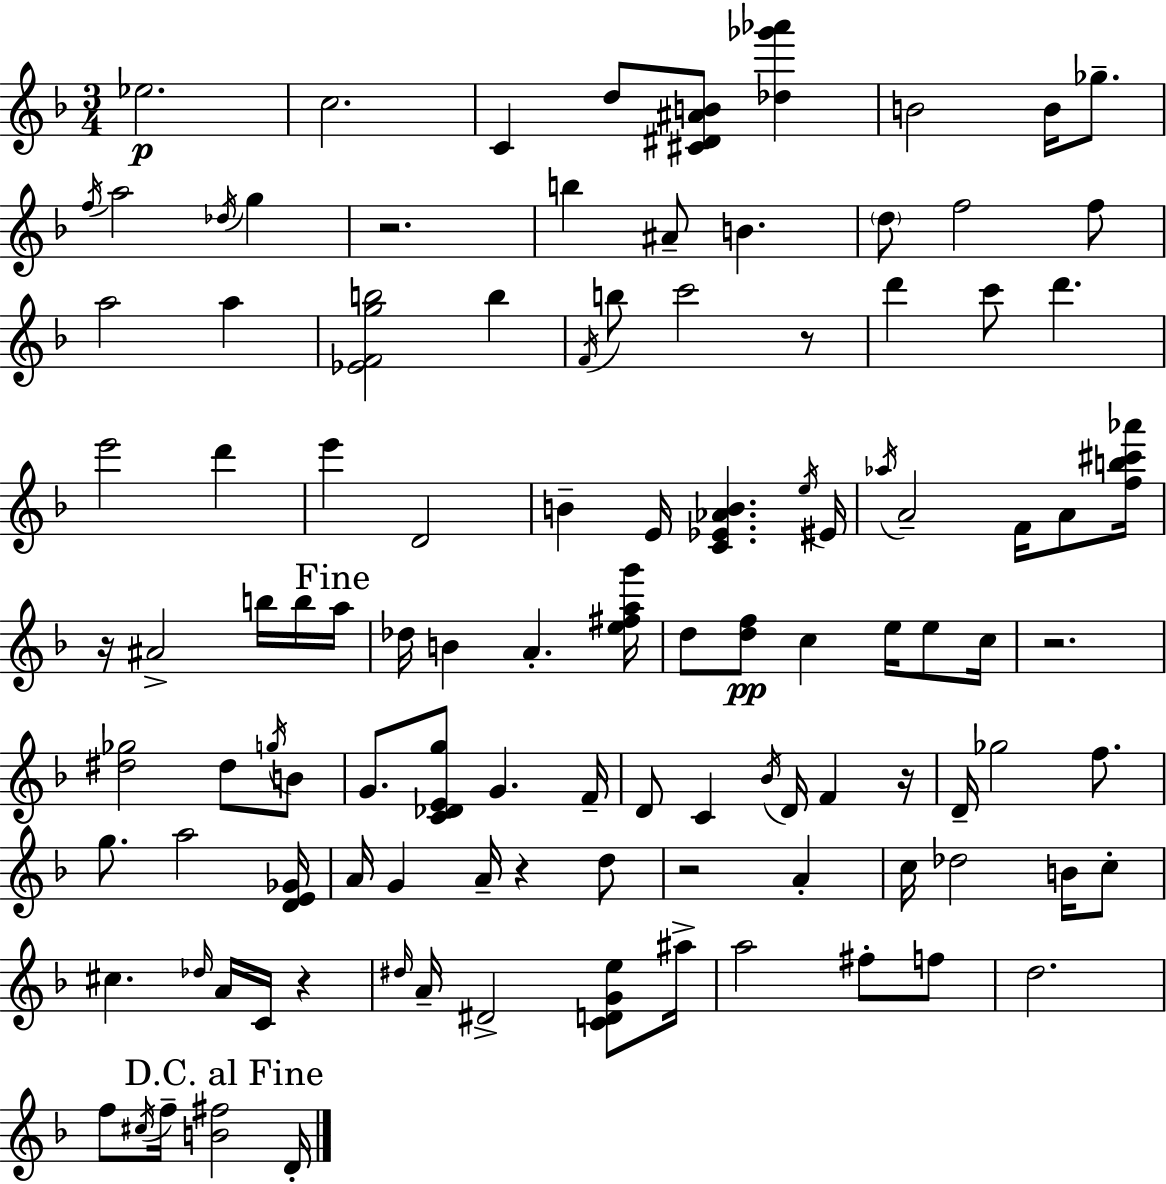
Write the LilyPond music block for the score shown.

{
  \clef treble
  \numericTimeSignature
  \time 3/4
  \key d \minor
  ees''2.\p | c''2. | c'4 d''8 <cis' dis' ais' b'>8 <des'' ges''' aes'''>4 | b'2 b'16 ges''8.-- | \break \acciaccatura { f''16 } a''2 \acciaccatura { des''16 } g''4 | r2. | b''4 ais'8-- b'4. | \parenthesize d''8 f''2 f''8 | \break a''2 a''4 | <ees' f' g'' b''>2 b''4 | \acciaccatura { f'16 } b''8 c'''2 r8 | d'''4 c'''8 d'''4. | \break e'''2 d'''4 | e'''4 d'2 | b'4-- e'16 <c' ees' aes' b'>4. \acciaccatura { e''16 } eis'16 | \acciaccatura { aes''16 } a'2-- f'16 a'8 <f'' b'' cis''' aes'''>16 | \break r16 ais'2-> b''16 b''16 a''16 | \once \override Score.RehearsalMark.break-visibility = #begin-of-line-invisible \once \override Score.RehearsalMark.self-alignment-X = #RIGHT \mark "Fine" des''16 b'4 a'4.-. <e'' fis'' a'' g'''>16 | d''8 <d'' f''>8\pp c''4 e''16 e''8 c''16 | r2. | \break <dis'' ges''>2 dis''8 \acciaccatura { g''16 } b'8 | g'8. <c' des' e' g''>8 g'4. f'16-- | d'8 c'4 \acciaccatura { bes'16 } d'16 f'4 r16 | d'16-- ges''2 f''8. | \break g''8. a''2 <d' e' ges'>16 | a'16 g'4 a'16-- r4 d''8 | r2 a'4-. | c''16 des''2 b'16 c''8-. | \break cis''4. \grace { des''16 } a'16 c'16 r4 | \grace { dis''16 } a'16-- dis'2-> <c' d' g' e''>8 ais''16-> | a''2 fis''8-. f''8 | d''2. | \break f''8 \acciaccatura { cis''16 } f''16-- <b' fis''>2 d'16-. | \once \override Score.RehearsalMark.break-visibility = #begin-of-line-invisible \once \override Score.RehearsalMark.self-alignment-X = #RIGHT \mark "D.C. al Fine" \bar "|."
}